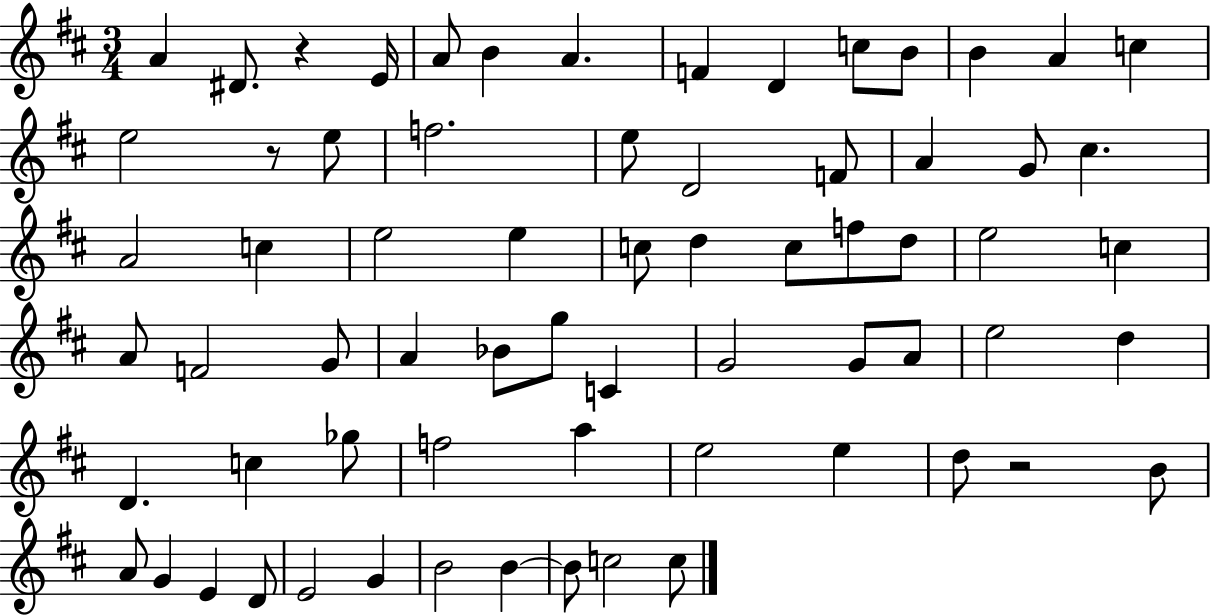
{
  \clef treble
  \numericTimeSignature
  \time 3/4
  \key d \major
  a'4 dis'8. r4 e'16 | a'8 b'4 a'4. | f'4 d'4 c''8 b'8 | b'4 a'4 c''4 | \break e''2 r8 e''8 | f''2. | e''8 d'2 f'8 | a'4 g'8 cis''4. | \break a'2 c''4 | e''2 e''4 | c''8 d''4 c''8 f''8 d''8 | e''2 c''4 | \break a'8 f'2 g'8 | a'4 bes'8 g''8 c'4 | g'2 g'8 a'8 | e''2 d''4 | \break d'4. c''4 ges''8 | f''2 a''4 | e''2 e''4 | d''8 r2 b'8 | \break a'8 g'4 e'4 d'8 | e'2 g'4 | b'2 b'4~ | b'8 c''2 c''8 | \break \bar "|."
}